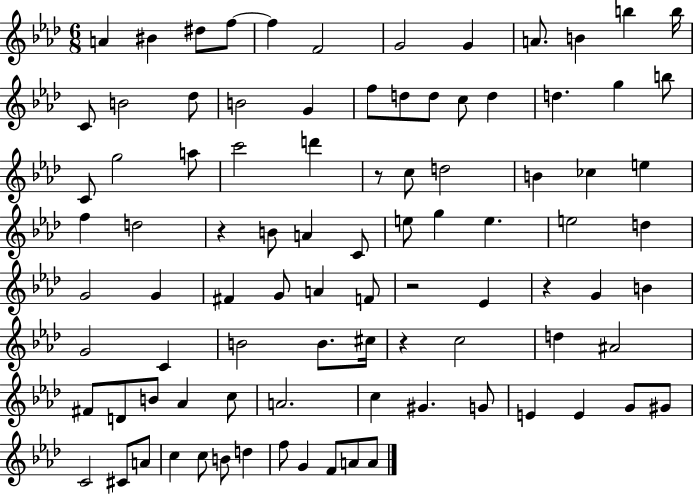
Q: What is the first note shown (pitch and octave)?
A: A4